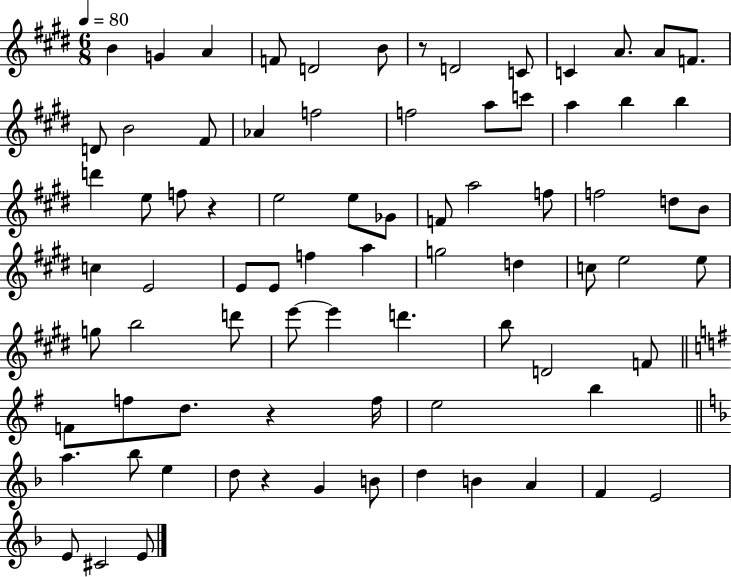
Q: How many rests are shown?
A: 4